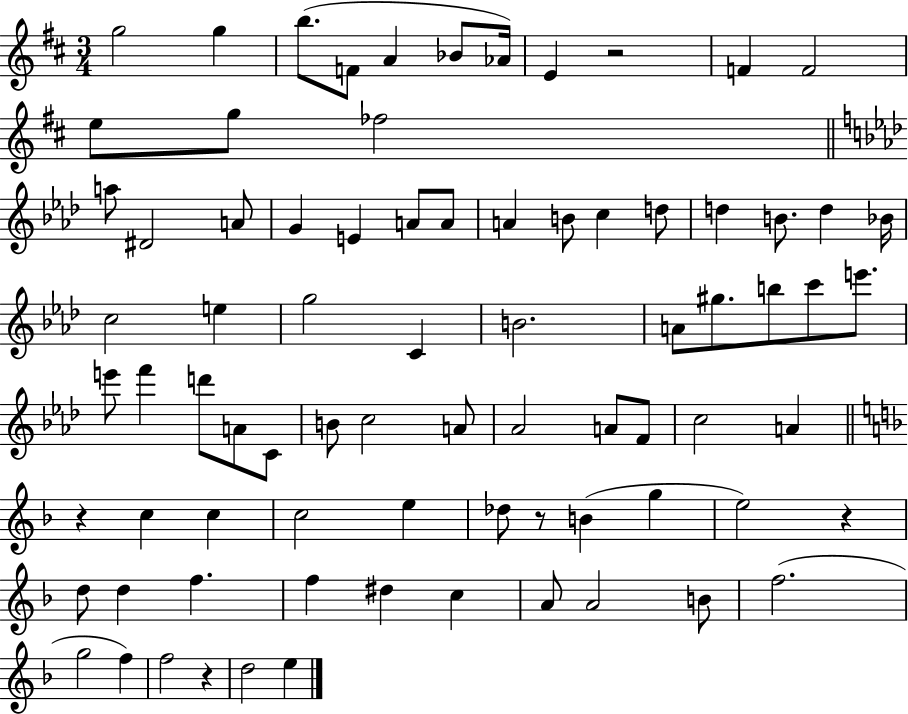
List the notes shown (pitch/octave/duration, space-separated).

G5/h G5/q B5/e. F4/e A4/q Bb4/e Ab4/s E4/q R/h F4/q F4/h E5/e G5/e Fb5/h A5/e D#4/h A4/e G4/q E4/q A4/e A4/e A4/q B4/e C5/q D5/e D5/q B4/e. D5/q Bb4/s C5/h E5/q G5/h C4/q B4/h. A4/e G#5/e. B5/e C6/e E6/e. E6/e F6/q D6/e A4/e C4/e B4/e C5/h A4/e Ab4/h A4/e F4/e C5/h A4/q R/q C5/q C5/q C5/h E5/q Db5/e R/e B4/q G5/q E5/h R/q D5/e D5/q F5/q. F5/q D#5/q C5/q A4/e A4/h B4/e F5/h. G5/h F5/q F5/h R/q D5/h E5/q